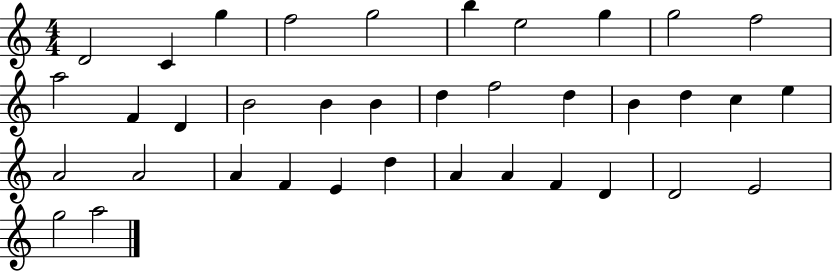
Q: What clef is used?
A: treble